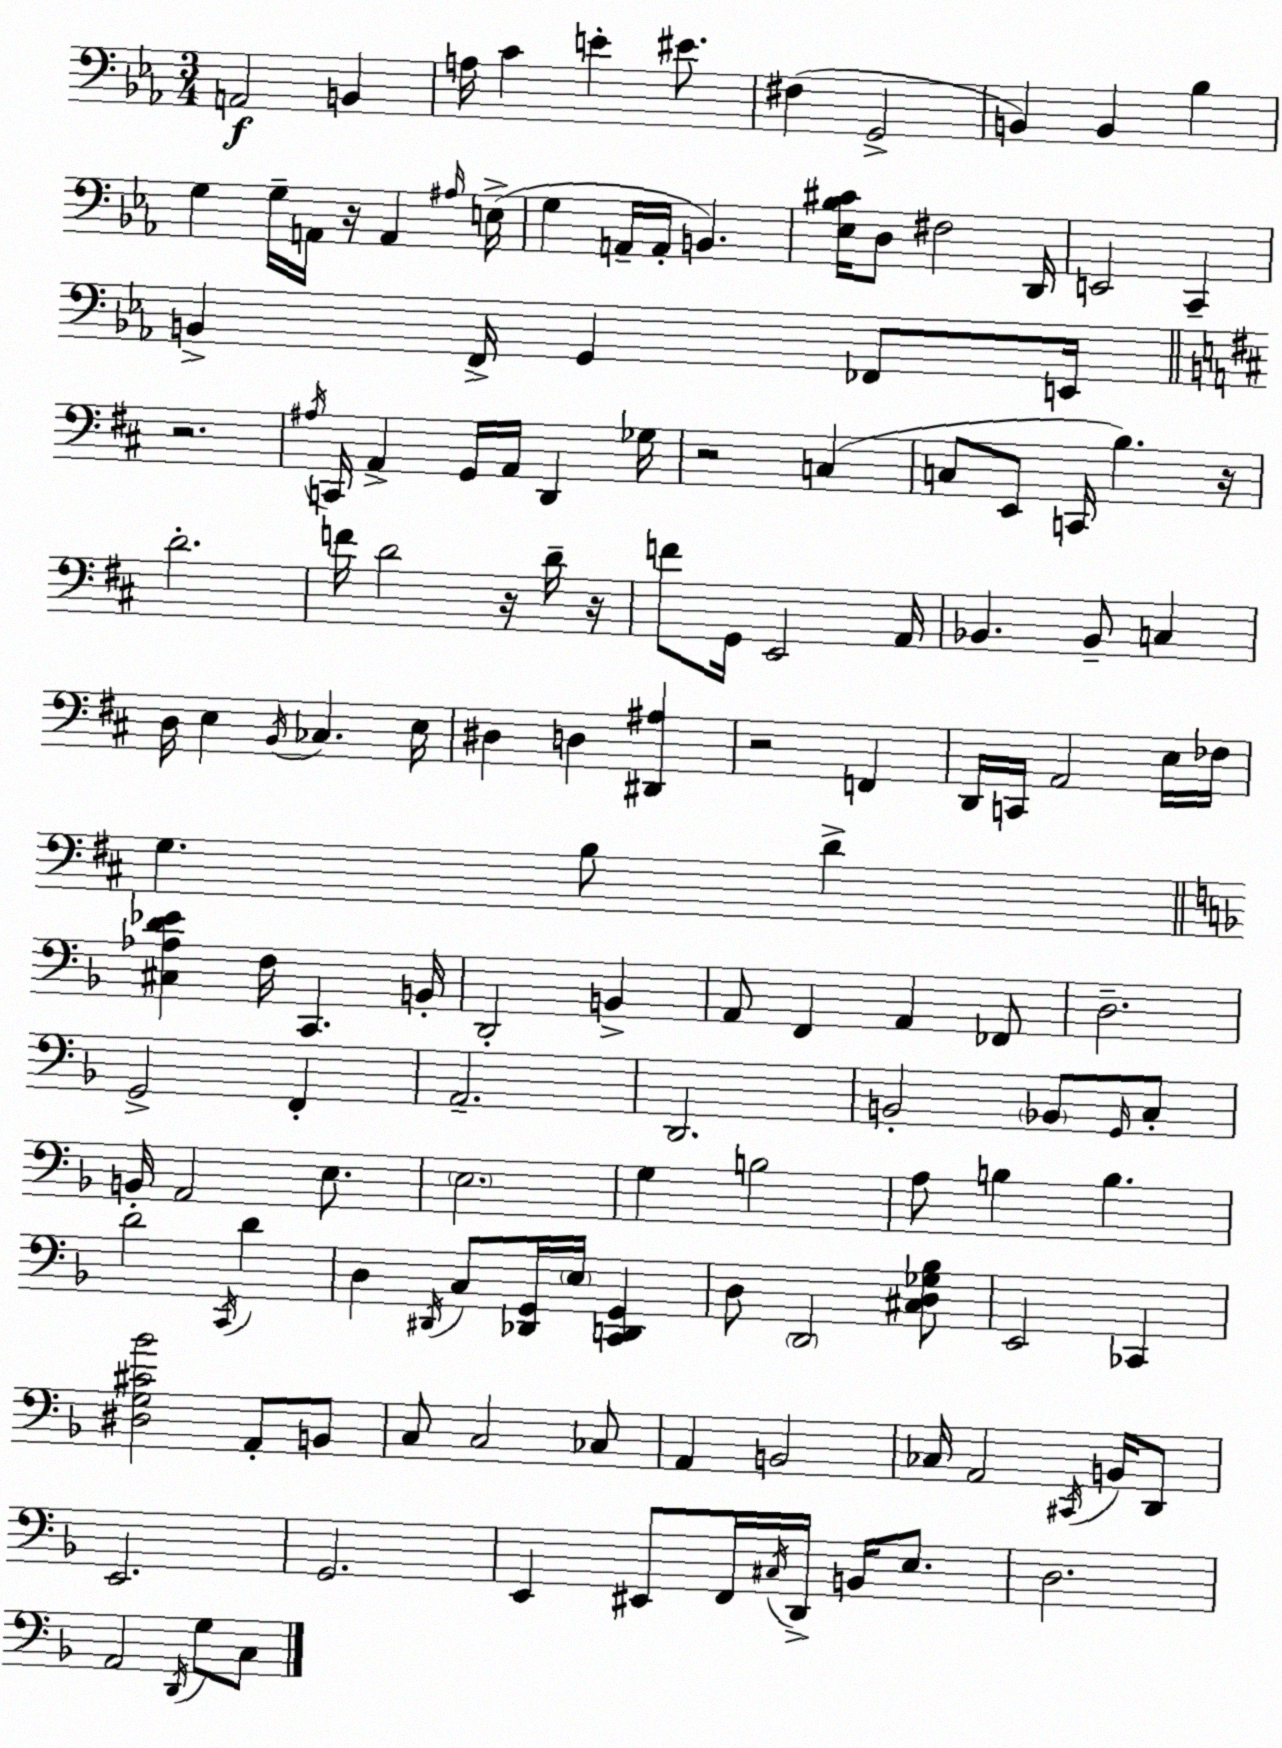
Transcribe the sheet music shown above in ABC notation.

X:1
T:
M:3/4
L:1/8
K:Cm clef=bass
!f!=A,,4 =B,,2 | =A,/2 C2 .=E2 ^E3/2 | (^F,2 !accent!G,,4 | =B,,2) =B,,2 _B,2 |
G,2 !tenuto!G,/2 =A,,/2 z/2 =A,,2 {^A,/2} (!accent!=E,/2 | G,2 !tenuto!=A,,/2 .=A,,/2 =B,,3) | [E,B,^C]/2 D, ^F,4 D,,/2 | =E,,4 !tenuto!C,,2 |
!accent!=B,,2 !accent!F,,/2 G,,2 _F,, =E,,/2 ||
K:Bm clef=bass
z6 | {/^A,/2} =C,,/2 !accent!=A,,2 G,,/2 =A,,/2 D,,2 _G,/2 | z4 (=C,2 | =C, E,, =C,,/2 B,3) z/2 |
.D6 | =F/2 D4 z/2 !tenuto!D/2 z/2 | =F G,,/2 E,,4 A,,/2 | _B,,3 !tenuto!_B,, =C,2 |
D,/2 E,2 {/B,,/2} _C,3 E,/2 | ^D,2 =D,2 [^D,,^A,]2 | z4 =F,,2 | D,,/2 =C,,/2 A,,4 E,/2 _F,/2 |
G,3 B, !accent!D2 ||
K:F clef=bass
[^C,_A,D_E]2 F,/2 =C,,3 .=B,,/2 | .D,,4 !accent!=B,,2 | A,, F,,2 A,,2 _F,, | !tenuto!D,6 |
!accent!G,,4 .F,,2 | !tenuto!A,,6 | D,,6 | .=B,,4 _B,, {G,,/2} .C, |
.=B,,/2 A,,4 E,3/2 | E,6 | G,2 =B,4 | A, =B,2 =B,3 |
D4 {/C,,/2} D2 | D,2 {/^D,,/2} C, [_D,,G,,]/2 E,/2 [C,,=D,,G,,]2 | D, D,,4 [^C,D,_G,B,] | E,,4 _C,,2 |
[^D,G,^CB]4 .A,, =B,, | C, C,4 _C, | A,,2 =B,,4 | _C,/2 A,,4 {/^C,,/2} =B,,/2 D,, |
E,,6 | G,,6 | E,,2 ^E,, F,,/2 {/^C,/2} !accent!D,,/2 =B,,/2 =E,3/2 | D,6 |
A,,4 {/D,,/2} G, C, |]